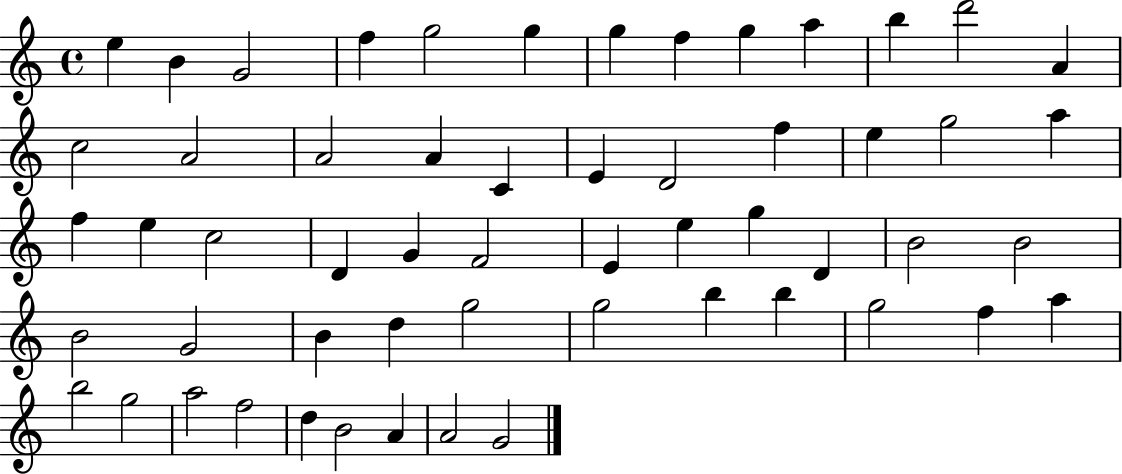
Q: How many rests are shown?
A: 0